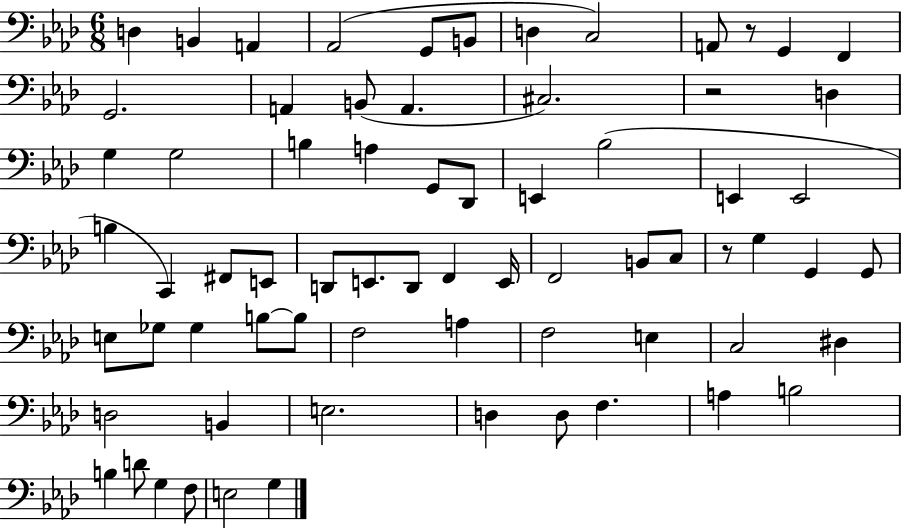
{
  \clef bass
  \numericTimeSignature
  \time 6/8
  \key aes \major
  d4 b,4 a,4 | aes,2( g,8 b,8 | d4 c2) | a,8 r8 g,4 f,4 | \break g,2. | a,4 b,8( a,4. | cis2.) | r2 d4 | \break g4 g2 | b4 a4 g,8 des,8 | e,4 bes2( | e,4 e,2 | \break b4 c,4) fis,8 e,8 | d,8 e,8. d,8 f,4 e,16 | f,2 b,8 c8 | r8 g4 g,4 g,8 | \break e8 ges8 ges4 b8~ b8 | f2 a4 | f2 e4 | c2 dis4 | \break d2 b,4 | e2. | d4 d8 f4. | a4 b2 | \break b4 d'8 g4 f8 | e2 g4 | \bar "|."
}